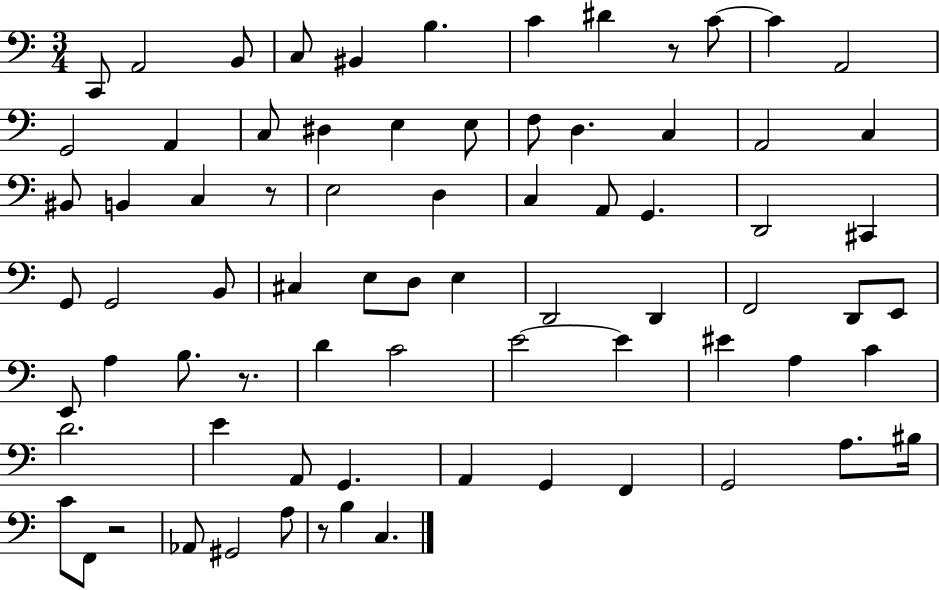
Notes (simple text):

C2/e A2/h B2/e C3/e B#2/q B3/q. C4/q D#4/q R/e C4/e C4/q A2/h G2/h A2/q C3/e D#3/q E3/q E3/e F3/e D3/q. C3/q A2/h C3/q B#2/e B2/q C3/q R/e E3/h D3/q C3/q A2/e G2/q. D2/h C#2/q G2/e G2/h B2/e C#3/q E3/e D3/e E3/q D2/h D2/q F2/h D2/e E2/e E2/e A3/q B3/e. R/e. D4/q C4/h E4/h E4/q E#4/q A3/q C4/q D4/h. E4/q A2/e G2/q. A2/q G2/q F2/q G2/h A3/e. B#3/s C4/e F2/e R/h Ab2/e G#2/h A3/e R/e B3/q C3/q.